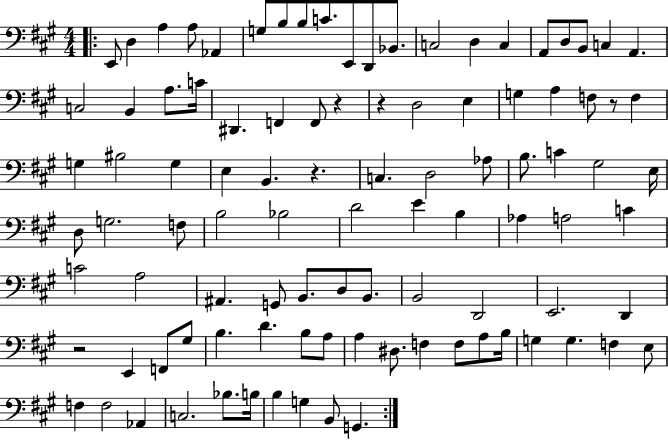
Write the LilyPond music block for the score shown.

{
  \clef bass
  \numericTimeSignature
  \time 4/4
  \key a \major
  \repeat volta 2 { \bar ".|:" e,8 d4 a4 a8 aes,4 | g8 b8 b8 c'8. e,8 d,8 bes,8. | c2 d4 c4 | a,8 d8 b,8 c4 a,4. | \break c2 b,4 a8. c'16 | dis,4. f,4 f,8 r4 | r4 d2 e4 | g4 a4 f8 r8 f4 | \break g4 bis2 g4 | e4 b,4. r4. | c4. d2 aes8 | b8. c'4 gis2 e16 | \break d8 g2. f8 | b2 bes2 | d'2 e'4 b4 | aes4 a2 c'4 | \break c'2 a2 | ais,4. g,8 b,8. d8 b,8. | b,2 d,2 | e,2. d,4 | \break r2 e,4 f,8 gis8 | b4. d'4. b8 a8 | a4 dis8. f4 f8 a8 b16 | g4 g4. f4 e8 | \break f4 f2 aes,4 | c2. bes8. b16 | b4 g4 b,8 g,4. | }
}